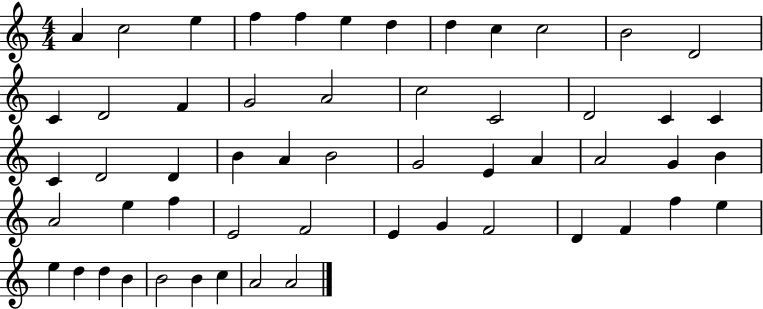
X:1
T:
M:4/4
L:1/8
K:C
A2 c4 e2 | f2 f2 e2 d2 | d2 c2 c4 | B4 D4 |
C2 D4 F2 | G4 A4 | c4 C4 | D4 C2 C2 |
C2 D4 D2 | B2 A2 B4 | G4 E2 A2 | A4 G2 B2 |
A4 e2 f2 | E4 F4 | E2 G2 F4 | D2 F2 f2 e2 |
e2 d2 d2 B2 | B4 B2 c2 | A4 A4 |]